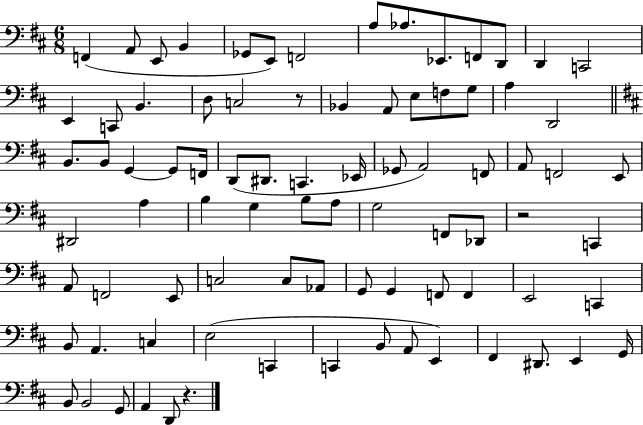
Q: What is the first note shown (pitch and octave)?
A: F2